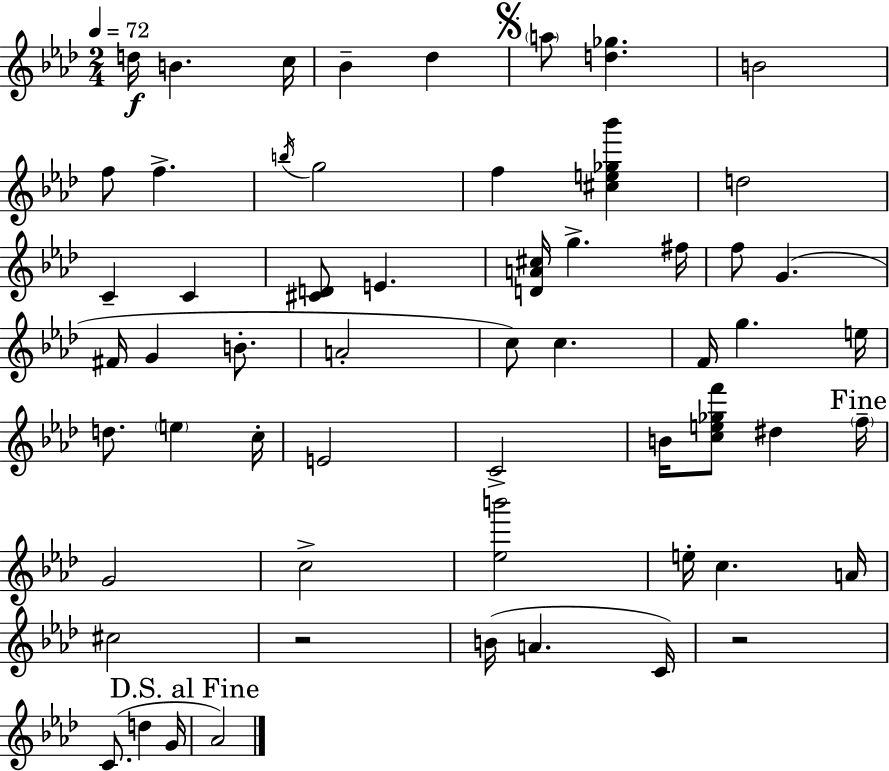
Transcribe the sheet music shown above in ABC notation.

X:1
T:
M:2/4
L:1/8
Q:1/4=72
K:Ab
!f!=d/2 =B3 c/2 | !tenuto!B2 d2 !segno!| =a [=d_g]3 | =B4 |
f !accent!f3 | {/=b/2} g4 | f2 [^c=e_gb']2 | =d4 |
!tenuto!C2 C2 | [^C=D] =E3 | [=D=A^c]/2 !accent!g3 ^f/2 | f (G3 |
^F/2 G2 .=B3/2 | .=A4 | c) c3 | F/2 g3 =e/2 |
=d3/2 =e2 .c/2 | =E4 | !accent!C4 | =B/2 [c=e_gf'] ^d2 !tenuto!f/2 "^Fine"|
G4 | !accent!c4 | [e=b']4 | .=e/2 c3 =A/2 |
^c4 | z4 | (=B/2 =A3 C/2) | z4 |
(C3/2 =d2 G/2 | A4) "^D.S. al Fine"|]